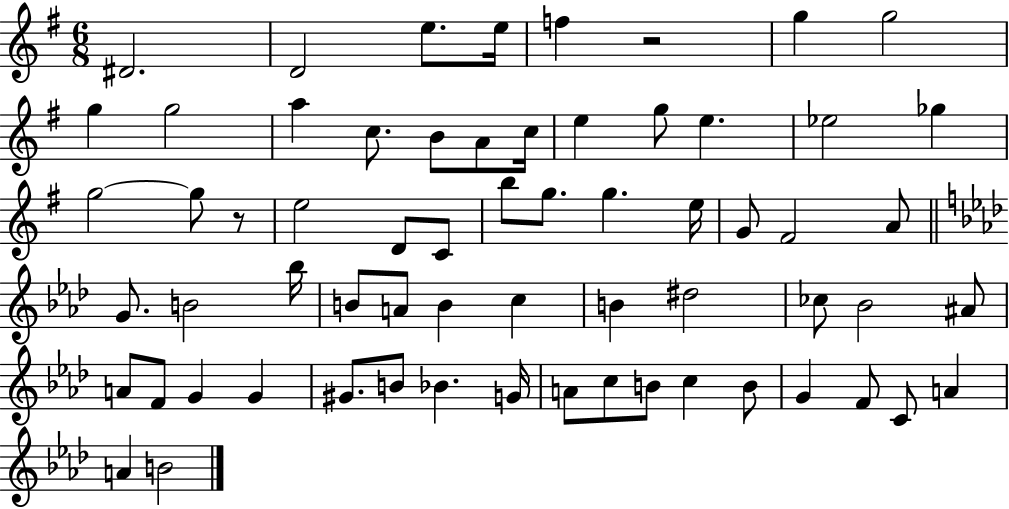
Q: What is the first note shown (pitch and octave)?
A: D#4